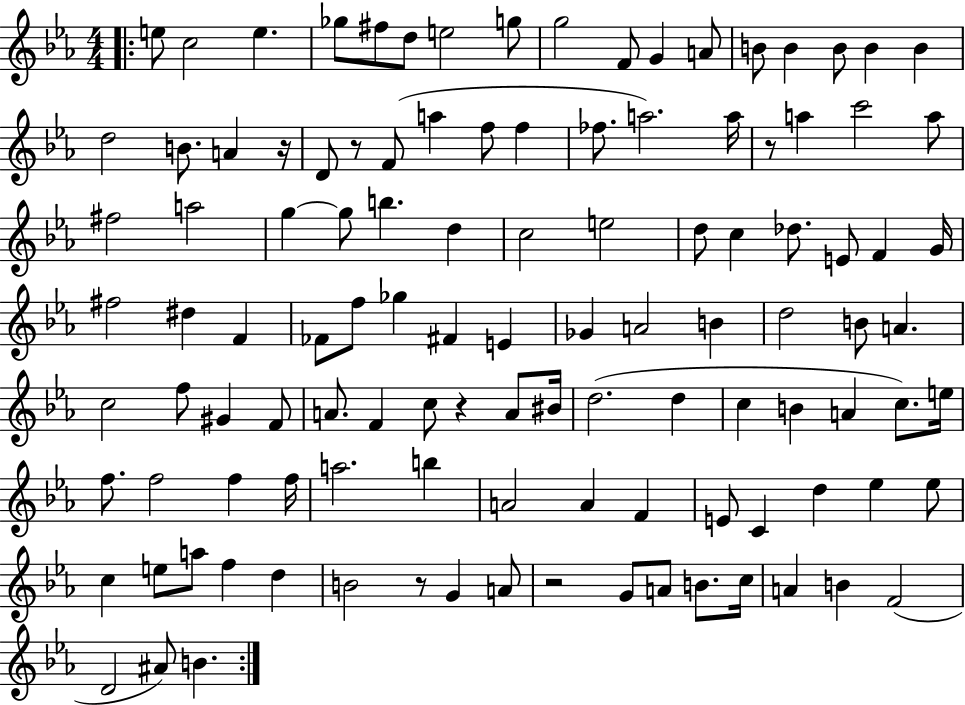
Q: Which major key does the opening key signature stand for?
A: Eb major